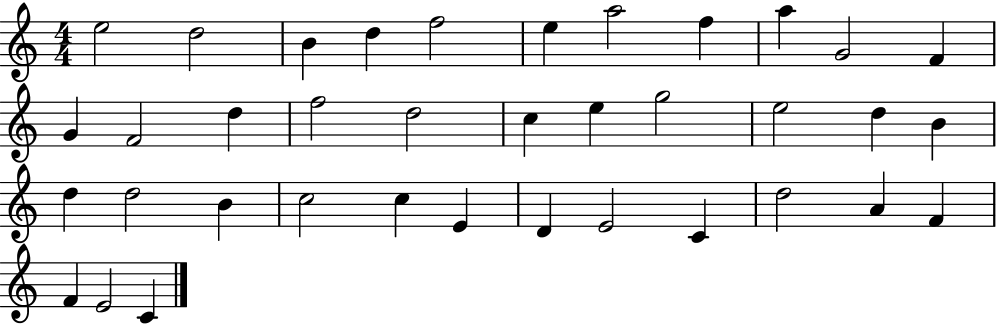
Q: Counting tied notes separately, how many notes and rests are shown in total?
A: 37